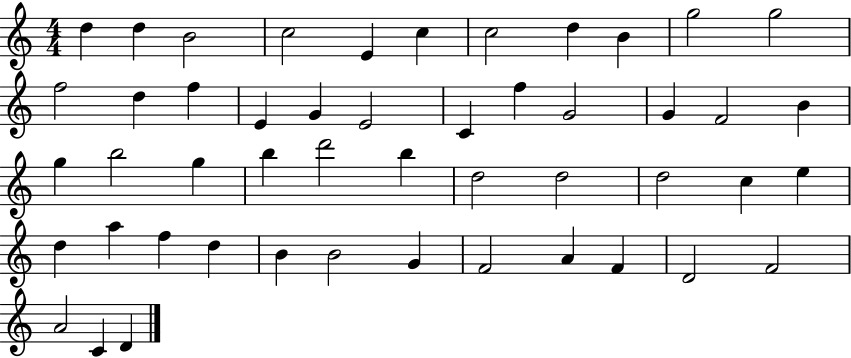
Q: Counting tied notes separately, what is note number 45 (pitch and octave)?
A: D4